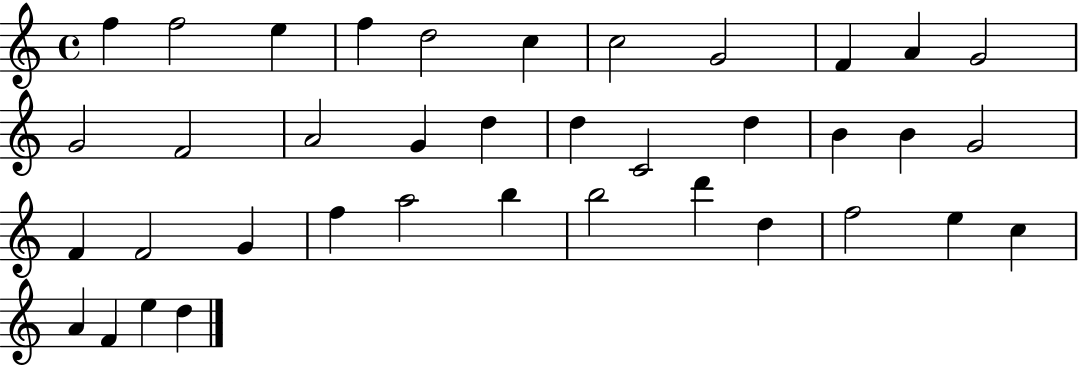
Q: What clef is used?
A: treble